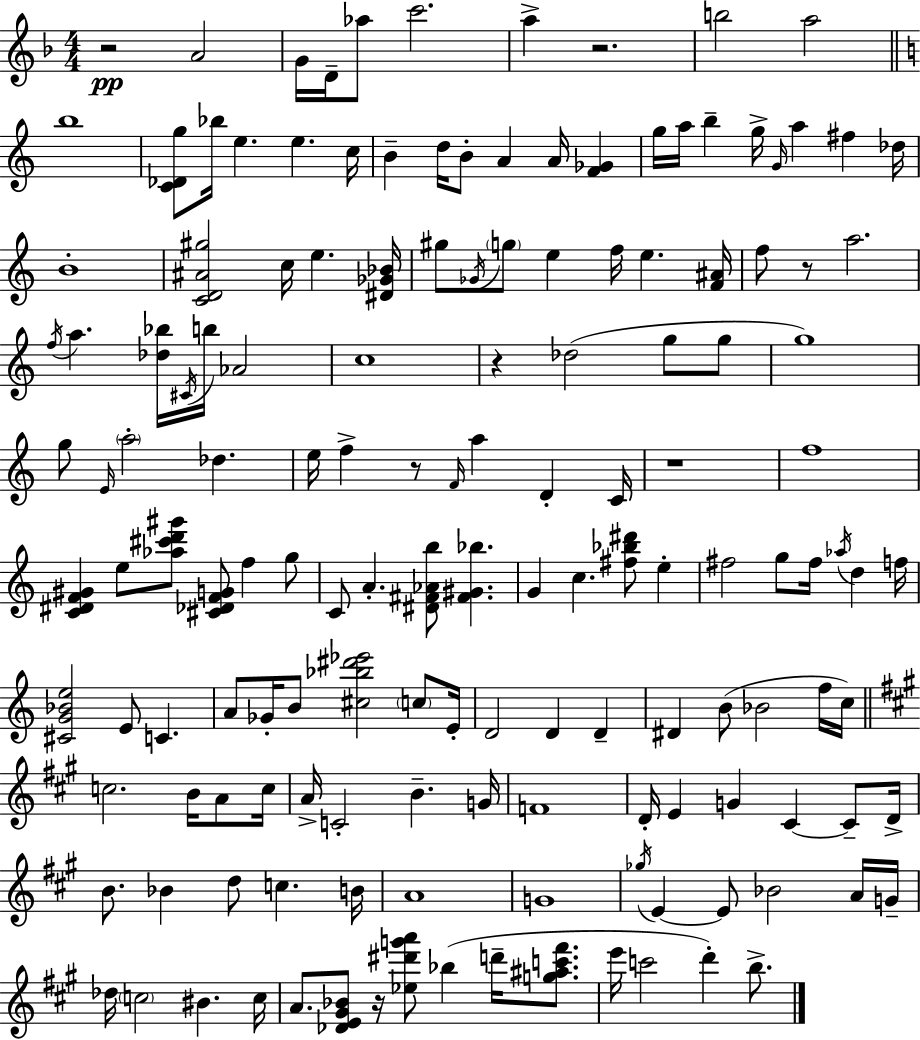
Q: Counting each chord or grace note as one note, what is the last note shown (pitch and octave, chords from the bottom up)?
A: B5